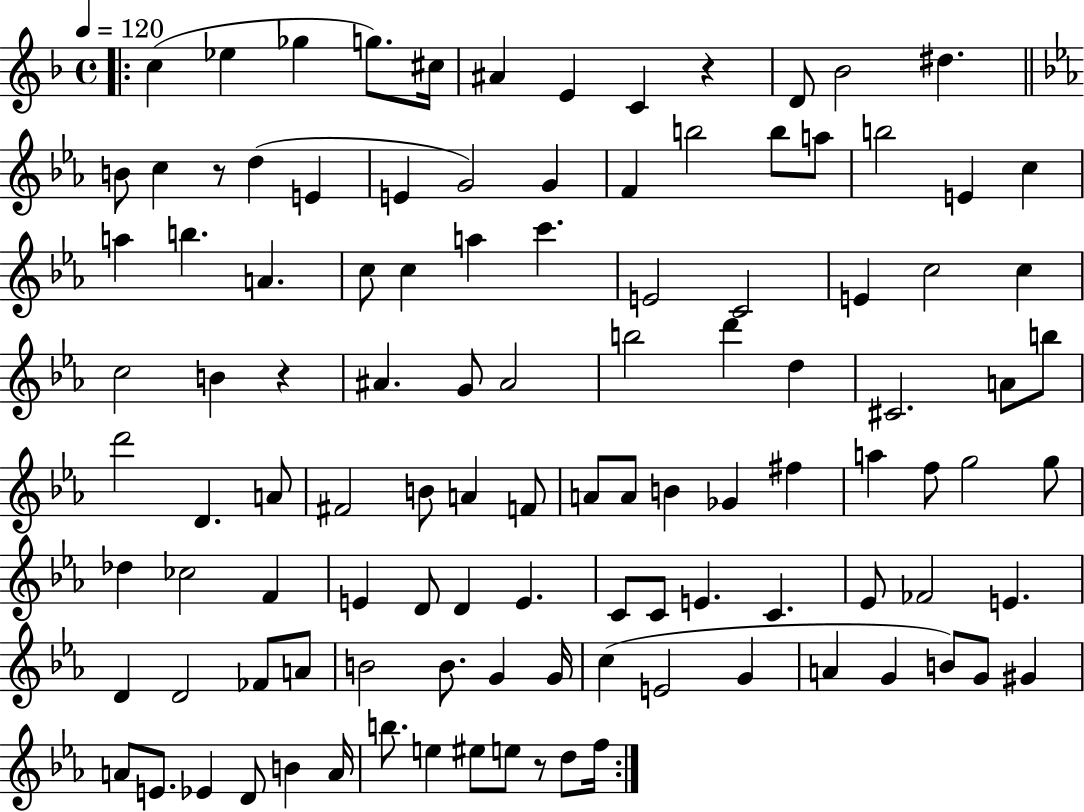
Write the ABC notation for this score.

X:1
T:
M:C
L:1/8
Q:1/4=120
K:F
|: (c2 _e2 _g2 =g3/2) ^c/2 | ^A2 E2 C2 z2 | D B4 ^d3 ||
K:Eb
=B c2 z (d2 =E2 | =E2 G4) G2 | F2 =b4 =b =a | =b4 =E2 c2 |
=a2 =b3 =A3 | c c2 =a2 c'3 | =E4 C4 | =E2 c4 c2 |
c4 =B2 z2 | ^A3 G ^A4 | =b4 d'2 d2 | ^C6 =A =b |
d'4 D3 =A | ^F4 =B =A2 =F | =A =A =B2 _G2 ^f2 | =a2 f g4 g |
_d2 _c4 F2 | =E2 D D2 =E3 | C C =E3 C3 | E _F4 =E3 |
D2 D4 _F =A | =B4 =B3/2 G2 G/2 | (c2 =E4 G2 | =A2 G2 =B) G ^G2 |
=A =E3/2 _E2 D =B2 =A/2 | =b3/2 =e2 ^e =e z d f/2 :|